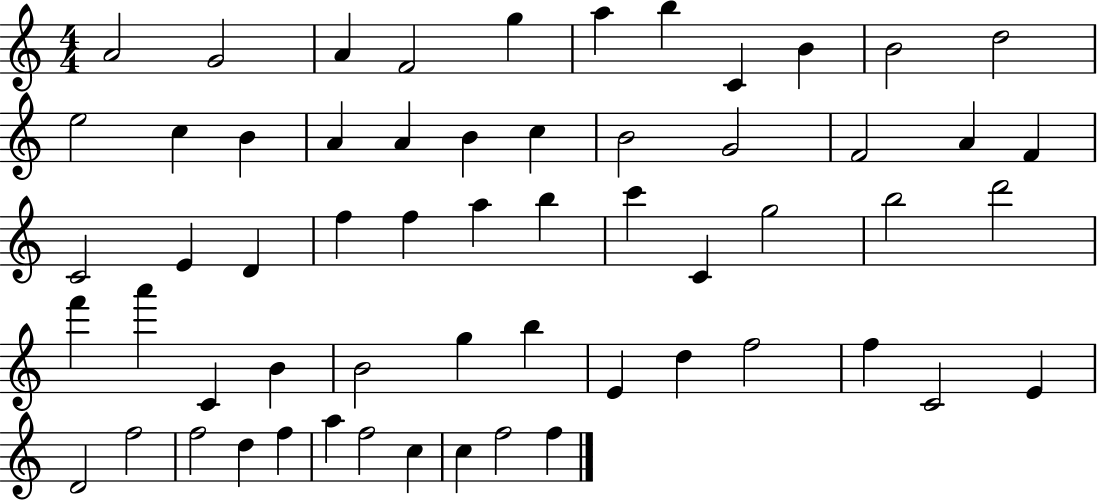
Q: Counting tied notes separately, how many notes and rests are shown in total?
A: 59